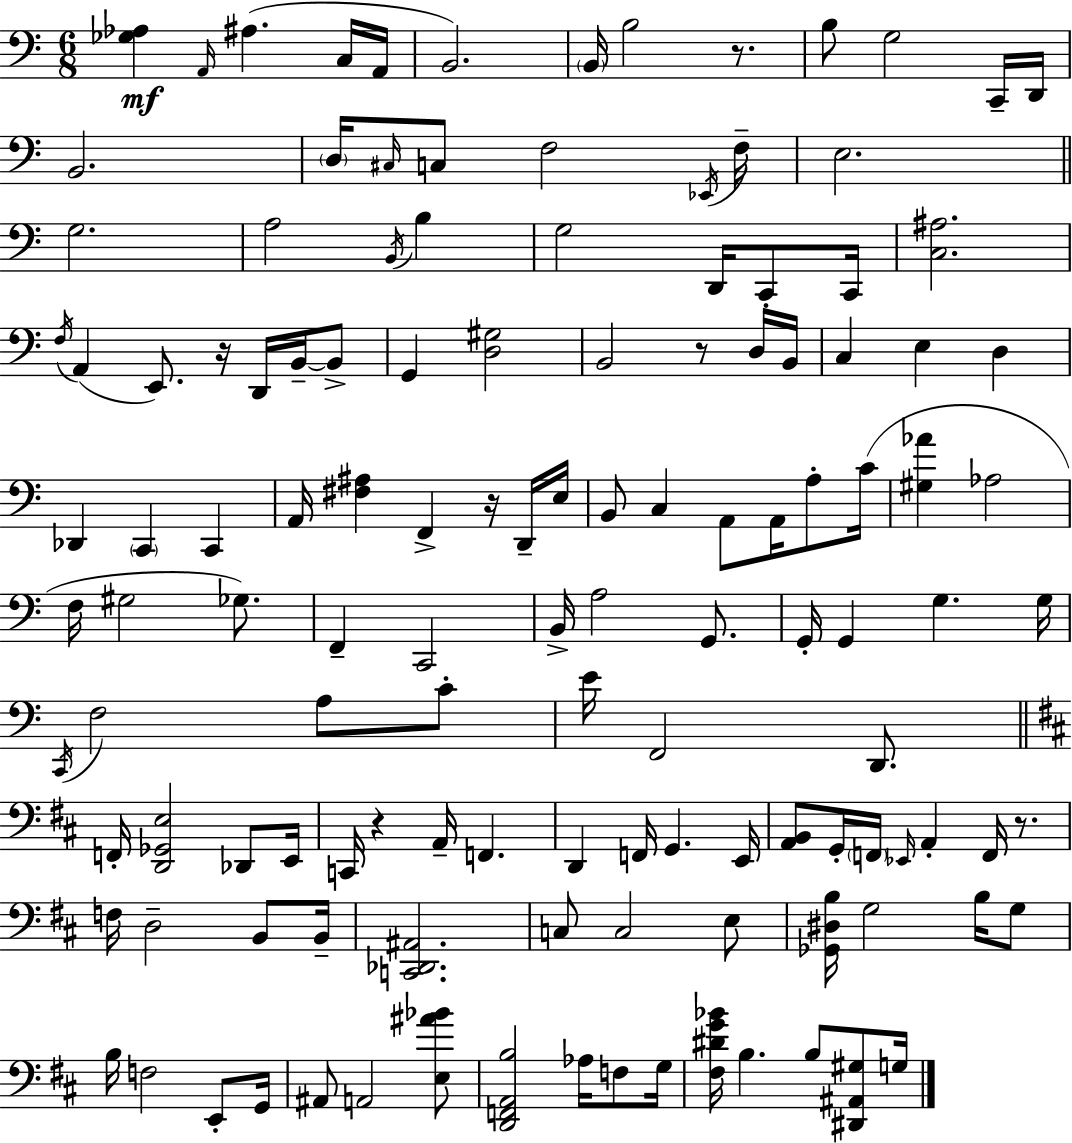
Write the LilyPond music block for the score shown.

{
  \clef bass
  \numericTimeSignature
  \time 6/8
  \key c \major
  <ges aes>4\mf \grace { a,16 }( ais4. c16 a,16 | b,2.) | \parenthesize b,16 b2 r8. | b8 g2 c,16-- d,16 | \break b,2. | \parenthesize d16 \grace { cis16 } c8 f2 \acciaccatura { ees,16 } f16-- | e2. | \bar "||" \break \key a \minor g2. | a2 \acciaccatura { b,16 } b4 | g2 d,16 c,8-. c,16 | <c ais>2. | \break \acciaccatura { f16 }( a,4 e,8.) r16 d,16 b,16--~ b,8-> | g,4 <d gis>2 | b,2 r8 d16 b,16 | c4 e4 d4 | \break des,4 \parenthesize c,4 c,4 | a,16 <fis ais>4 f,4-> r16 d,16-- e16 | b,8 c4 a,8 a,16 a8-. c'16( | <gis aes'>4 aes2 | \break f16 gis2 ges8.) | f,4-- c,2 | b,16-> a2 g,8. | g,16-. g,4 g4. g16 | \break \acciaccatura { c,16 } f2 a8 c'8-. | e'16 f,2 d,8. | \bar "||" \break \key d \major f,16-. <d, ges, e>2 des,8 e,16 | c,16 r4 a,16-- f,4. | d,4 f,16 g,4. e,16 | <a, b,>8 g,16-. \parenthesize f,16 \grace { ees,16 } a,4-. f,16 r8. | \break f16 d2-- b,8 b,16-- | <c, des, ais,>2. | c8 c2 e8 | <ges, dis b>16 g2 b16 g8 | \break b16 f2 e,8-. g,16 | ais,8 a,2 <e ais' bes'>8 | <d, f, a, b>2 aes16 f8 g16 | <fis dis' g' bes'>16 b4. b8 <dis, ais, gis>8 g16 | \break \bar "|."
}